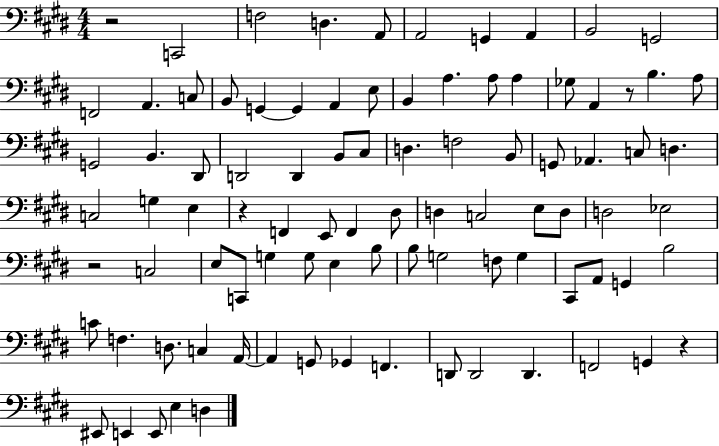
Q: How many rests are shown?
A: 5